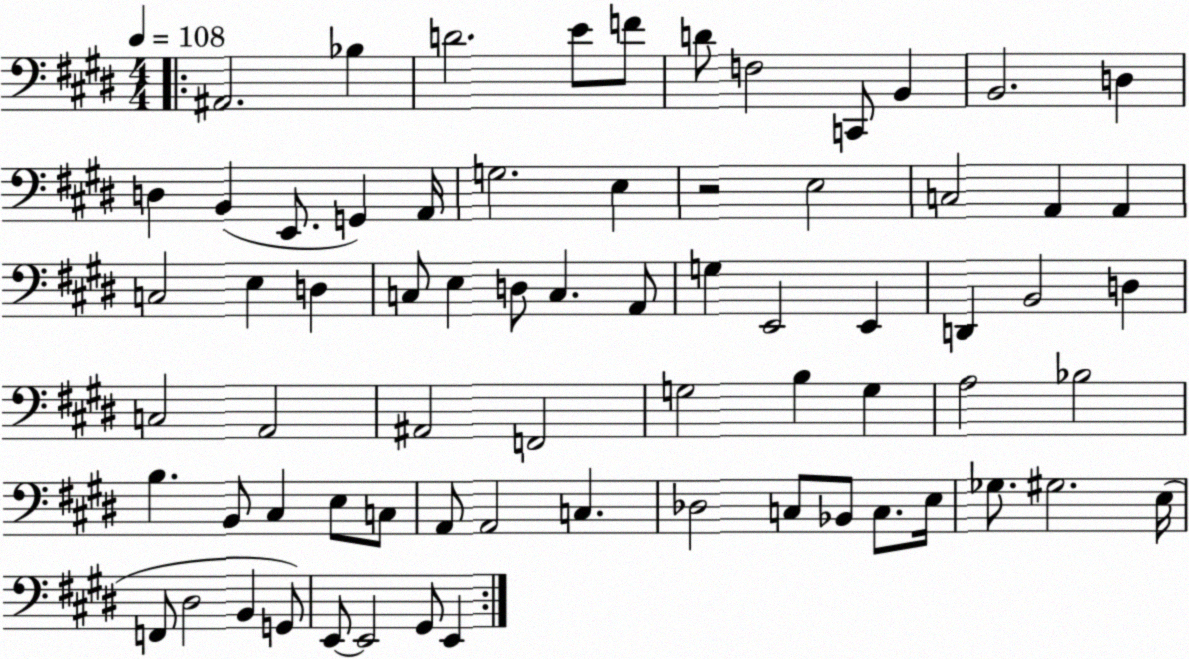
X:1
T:
M:4/4
L:1/8
Q:1/4=108
K:E clef=bass
|: ^A,,6 _B,2 | =D6 E =F | =D =F,4 =C,, B,,2 | B,,6 =D,2 |
=D,2 (B,,2 E,,3/2 =G,,2) A,,/2 | =G,6 E,2 | z4 E,4 | =C,4 A,,2 A,,2 |
=C,4 E,2 =D,2 | =C, E,2 =D, =C,3 A,, | =G,2 E,,4 E,,2 | =D,,2 B,,4 =D,2 |
=C,4 A,,4 | ^A,,4 =F,,4 | =G,4 B,2 =G,2 | A,4 _B,4 |
B,3 B,, C,2 E, =C, | A,, A,,4 =C,3 | _D,4 =C, _B,, =C,3/2 E,/2 | _G,3/2 ^G,6 (E,/2 |
=F,, D,4 B,,2 =G,,) | E,,- E,,4 G,, E,,2 :|